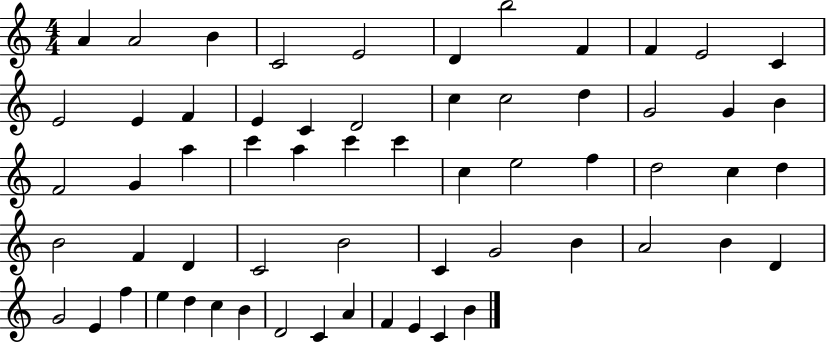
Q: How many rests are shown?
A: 0